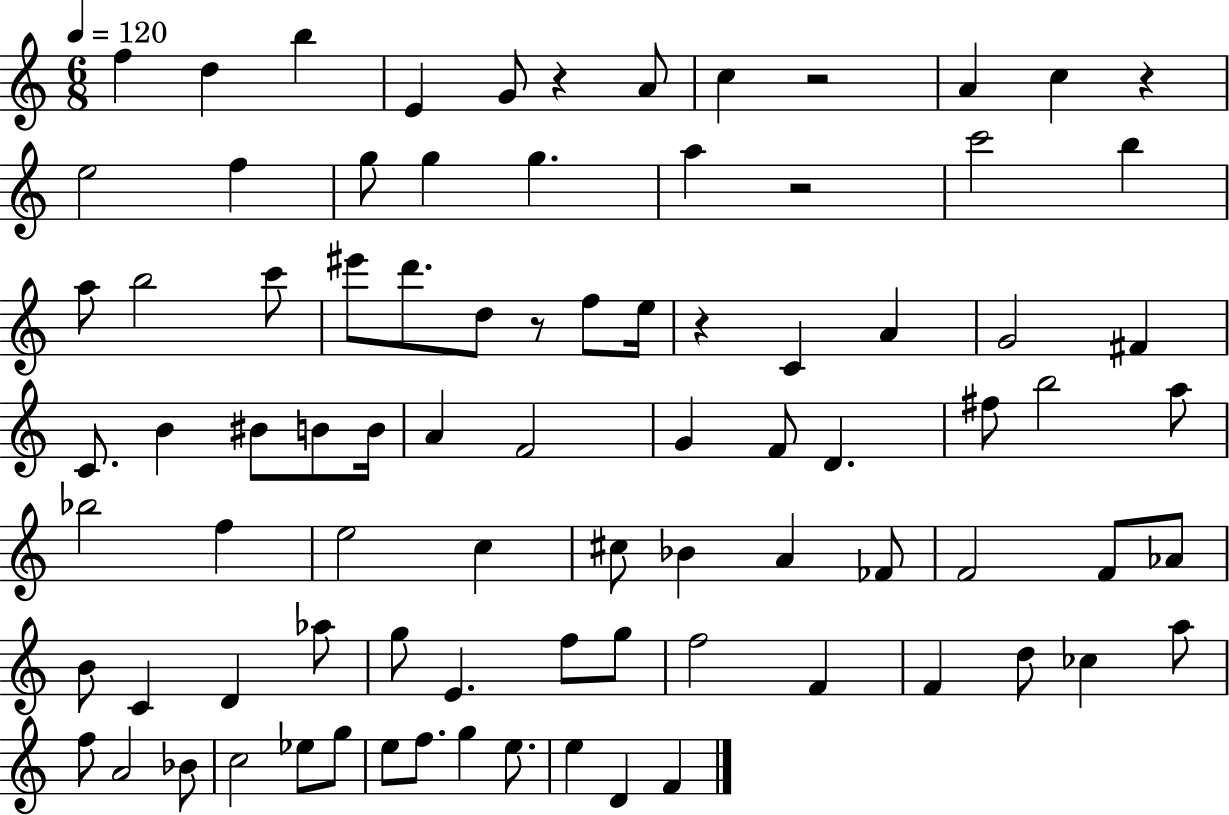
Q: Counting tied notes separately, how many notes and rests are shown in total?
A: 86